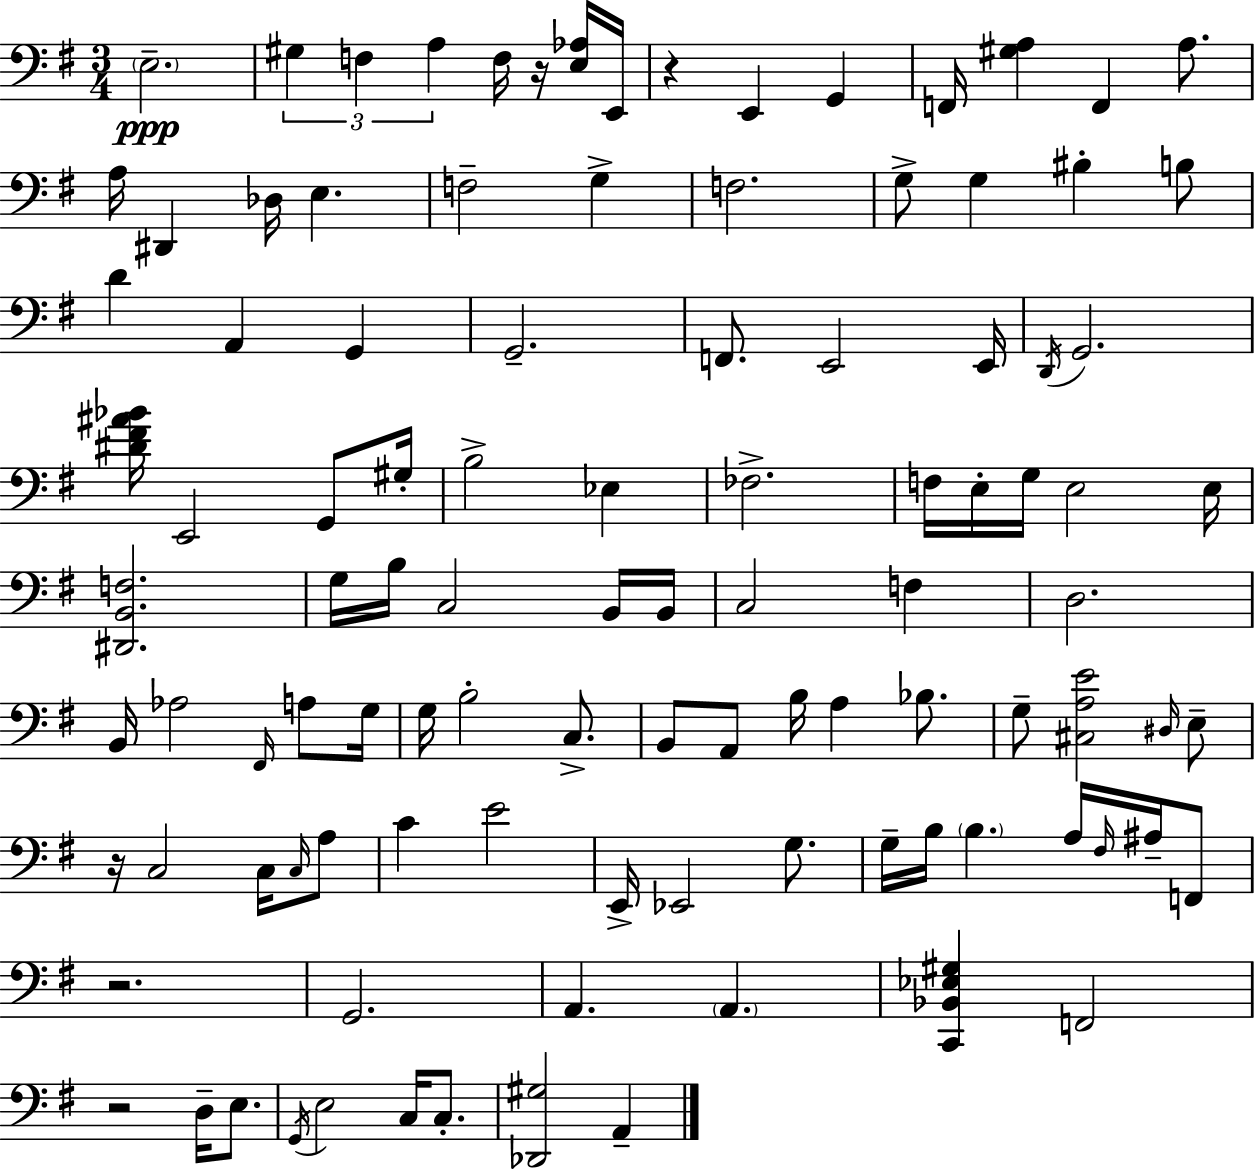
E3/h. 3(G#3/q F3/q A3/q) F3/s R/s [E3,Ab3]/s E2/s R/q E2/q G2/q F2/s [G#3,A3]/q F2/q A3/e. A3/s D#2/q Db3/s E3/q. F3/h G3/q F3/h. G3/e G3/q B#3/q B3/e D4/q A2/q G2/q G2/h. F2/e. E2/h E2/s {D2/s} G2/h. [D#4,F#4,A#4,Bb4]/s E2/h G2/e G#3/s B3/h Eb3/q Fb3/h. F3/s E3/s G3/s E3/h E3/s [D#2,B2,F3]/h. G3/s B3/s C3/h B2/s B2/s C3/h F3/q D3/h. B2/s Ab3/h {F#2/s} A3/e G3/s G3/s B3/h C3/e. B2/e A2/e B3/s A3/q Bb3/e. G3/e [C#3,A3,E4]/h {D#3/s} E3/e R/s C3/h C3/s {C3/s} A3/e C4/q E4/h E2/s Eb2/h G3/e. G3/s B3/s B3/q. A3/s {F#3/s} A#3/s F2/e R/h. G2/h. A2/q. A2/q. [C2,Bb2,Eb3,G#3]/q F2/h R/h D3/s E3/e. {G2/s} E3/h C3/s C3/e. [Db2,G#3]/h A2/q